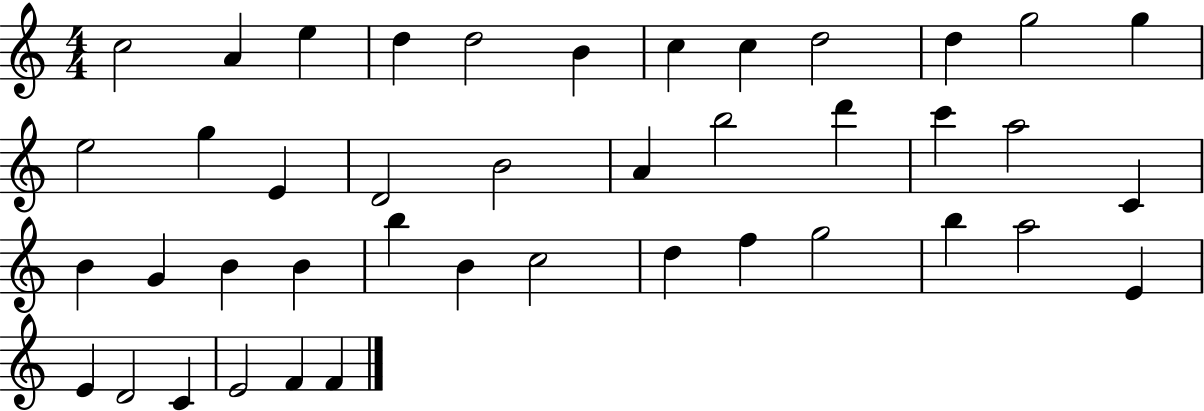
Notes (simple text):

C5/h A4/q E5/q D5/q D5/h B4/q C5/q C5/q D5/h D5/q G5/h G5/q E5/h G5/q E4/q D4/h B4/h A4/q B5/h D6/q C6/q A5/h C4/q B4/q G4/q B4/q B4/q B5/q B4/q C5/h D5/q F5/q G5/h B5/q A5/h E4/q E4/q D4/h C4/q E4/h F4/q F4/q